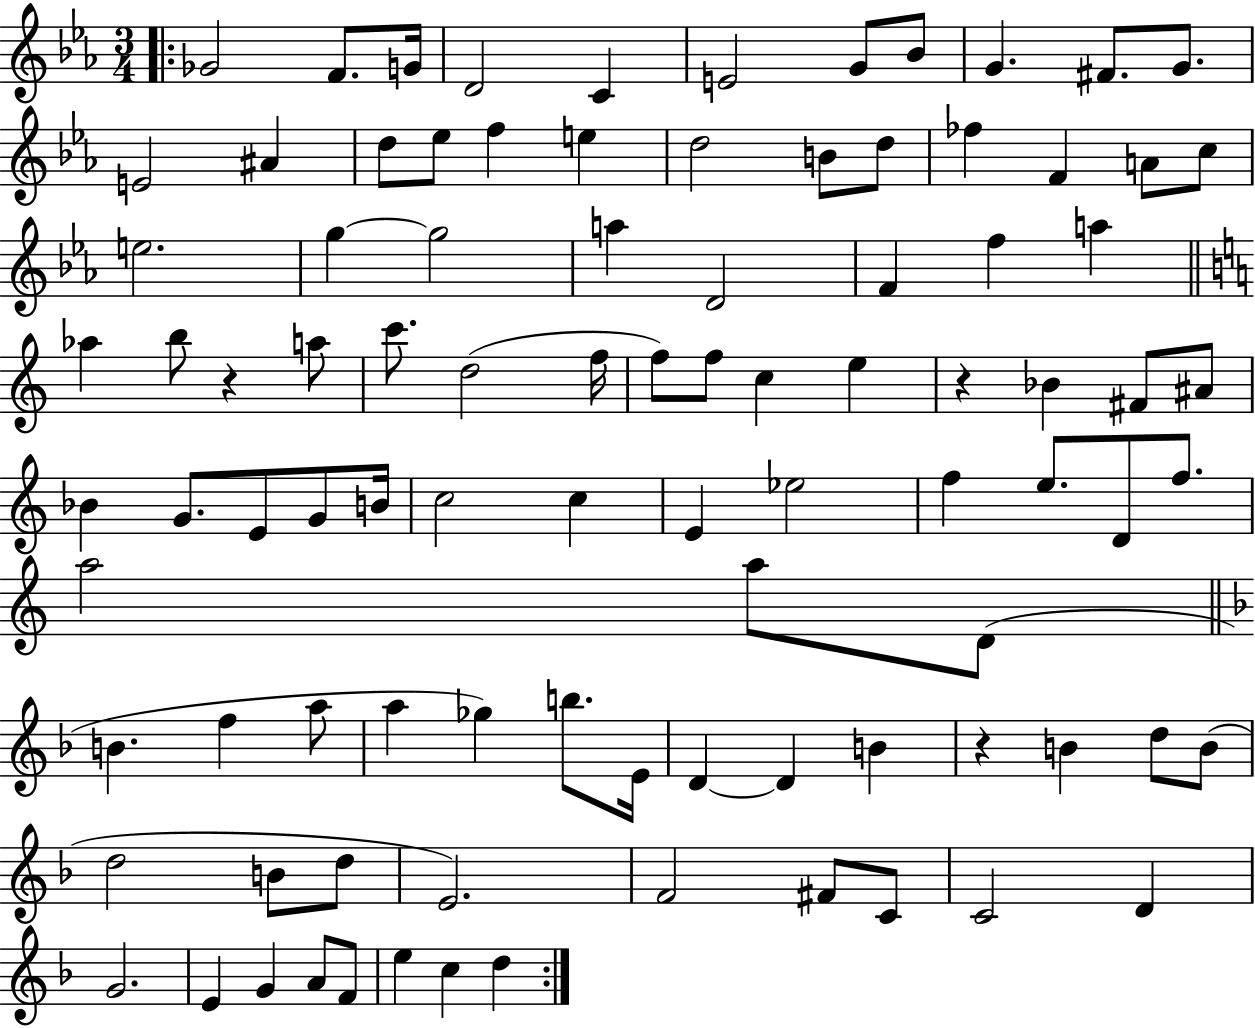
Gb4/h F4/e. G4/s D4/h C4/q E4/h G4/e Bb4/e G4/q. F#4/e. G4/e. E4/h A#4/q D5/e Eb5/e F5/q E5/q D5/h B4/e D5/e Fb5/q F4/q A4/e C5/e E5/h. G5/q G5/h A5/q D4/h F4/q F5/q A5/q Ab5/q B5/e R/q A5/e C6/e. D5/h F5/s F5/e F5/e C5/q E5/q R/q Bb4/q F#4/e A#4/e Bb4/q G4/e. E4/e G4/e B4/s C5/h C5/q E4/q Eb5/h F5/q E5/e. D4/e F5/e. A5/h A5/e D4/e B4/q. F5/q A5/e A5/q Gb5/q B5/e. E4/s D4/q D4/q B4/q R/q B4/q D5/e B4/e D5/h B4/e D5/e E4/h. F4/h F#4/e C4/e C4/h D4/q G4/h. E4/q G4/q A4/e F4/e E5/q C5/q D5/q